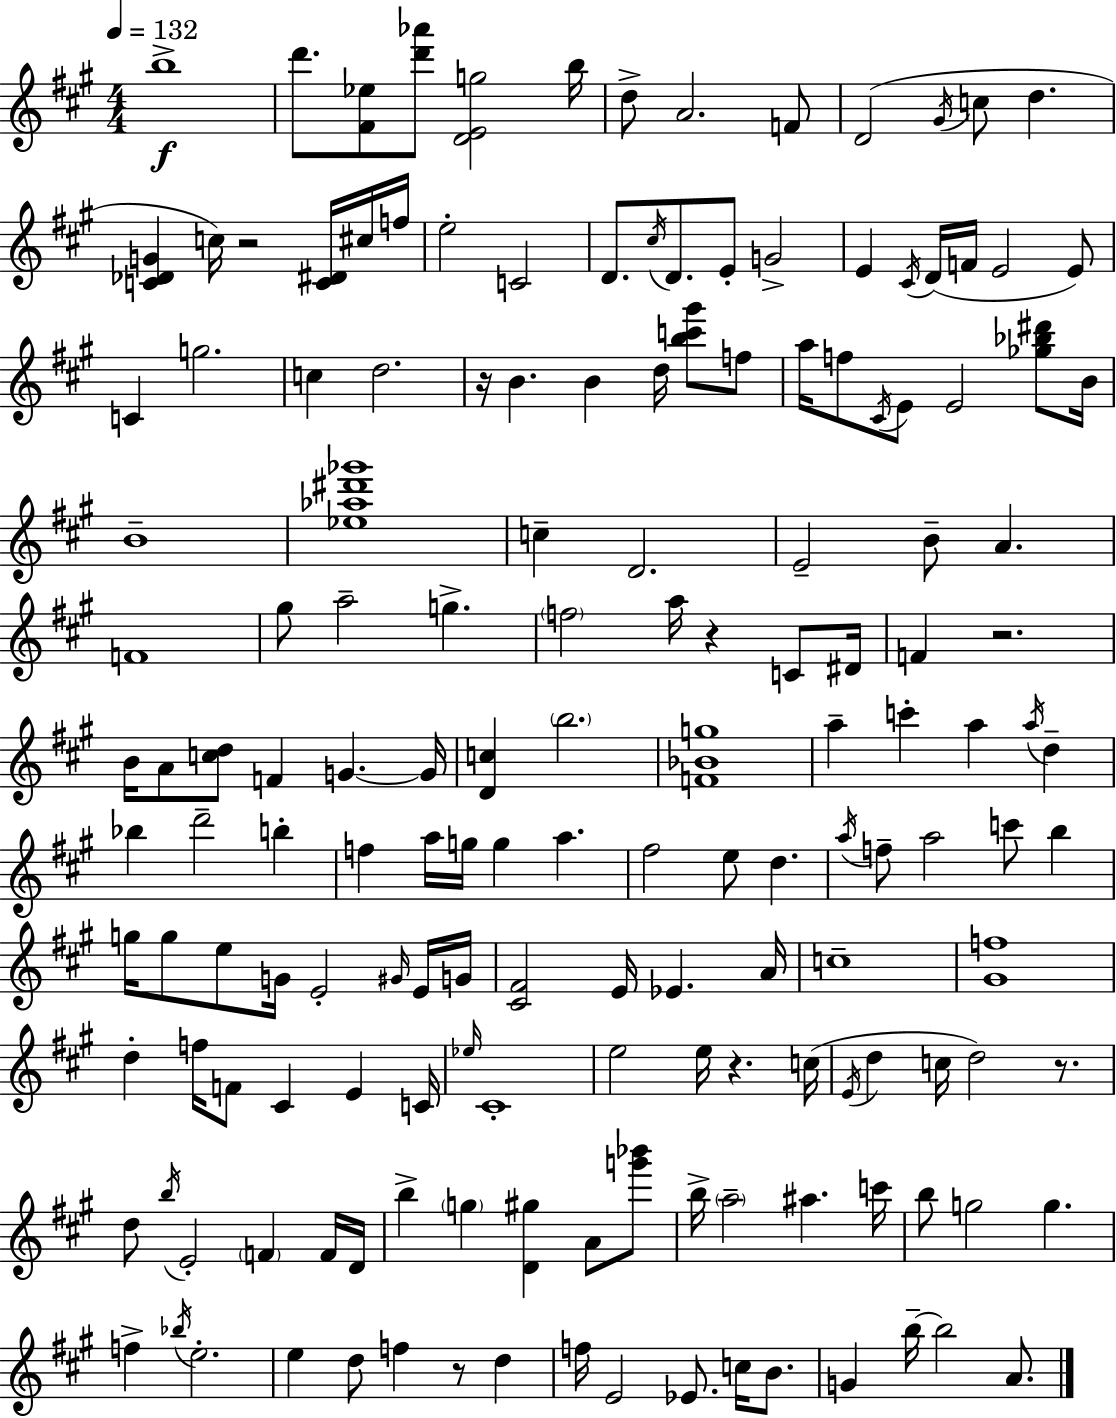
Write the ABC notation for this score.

X:1
T:
M:4/4
L:1/8
Q:1/4=132
K:A
!f!!accent!b8 | d'3/2 [F_e] [d'_a'] [D=E=g]4 b/2 | !accent!d A6 =F | (D4 {/G/2} =c d3 |
[=C_D=G]2 =c/2) z4 [=C^D]/2 ^c/2 =f/2 | .e4 =C4 | D3/2 {/c/2} D3/2 .E !accent!=G4 | E2 {/C/2} (D/2 =F/2 E4 E) |
=C2 =g6 | =c2 d6 | z/2 B3 B2 d/2 [b=c'g'] =f | a/2 =f {/C/2} E E4 [_g_b^d'] =B/2 |
!tenuto!B8 | [_e_a^d'_g']8 | !tenuto!=c2 D6 | !tenuto!E4 !tenuto!B A3 |
=F8 | g !tenuto!a4 !accent!=g3 | =f4 a/2 z2 =C ^D/2 | =F2 z6 |
B/2 A [=cd] =F2 =G3- =G/2 | [D=c]2 b6 | [=F_B=g]8 | !tenuto!a2 .=c'2 a2 {/a/2} !tenuto!d2 |
_b2 !tenuto!d'4 .=b2 | =f2 a/2 =g/2 =g2 a3 | f4 e d3 | {/a/2} !tenuto!=f a4 =c' b2 |
=g/2 =g e =G/2 .E4 {^G/2} E/2 =G/2 | [CF]4 E/2 _E3 A/2 | !tenuto!=c8 | [G=f]8 |
.d2 =f/2 =F C2 E2 =C/2 | {_e/2} .C8 | e4 e/2 z3 (=c/2 | {/E/2} d2 =c/2 d4) z3/2 |
d {/b/2} .E4 =F2 =F/2 D/2 | !accent!b2 =g2 [D^g]2 A [=g'_b'] | !accent!b/2 !tenuto!a4 ^a3 =c'/2 | b =g4 =g3 |
!accent!=f2 {/_b/2} .e6 | e2 d =f2 z d2 | =f/2 E4 _E3/2 =c/2 B3/2 | =G2 !tenuto!b/2- b4 A3/2 |]